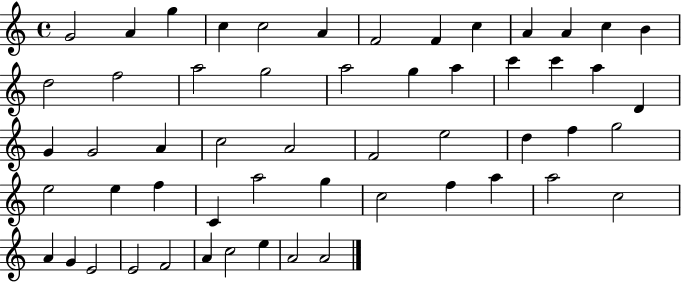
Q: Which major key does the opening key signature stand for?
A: C major